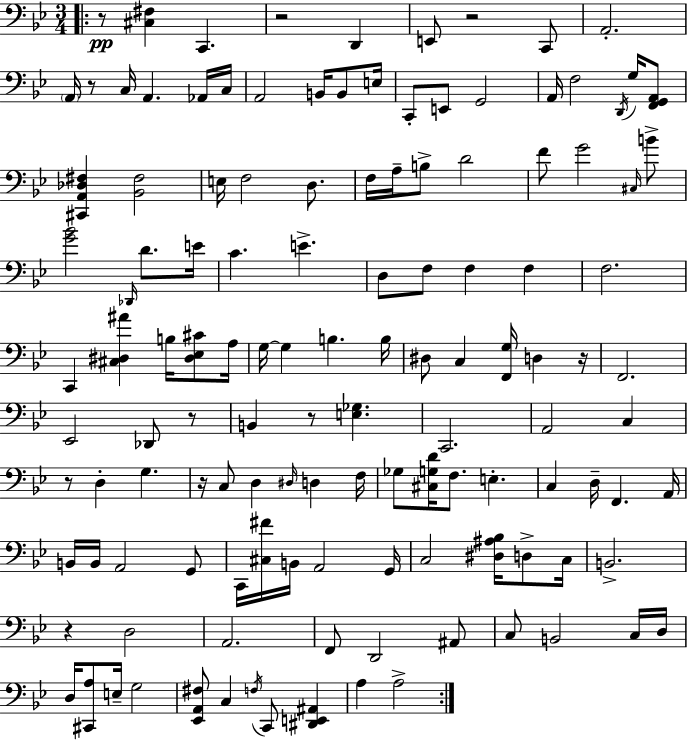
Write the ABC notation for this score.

X:1
T:
M:3/4
L:1/8
K:Gm clef=bass
|: !pp!z [^C,^F,]2 =C,,3 | z4 D,,2 | =E,, z4 C,, | .A,,6 |
A,,/2 z C,/2 A,,3 _A,,/2 C,/2 | A,,4 =B,,/2 =B,, =E,/2 | .C,, =E,, G,,4 | A,,/2 F,4 {/D,,/2} G,/2 [F,,G,,A,,] |
[^C,,A,,_D,^F,]2 [B,,^F,]4 | =E,/2 F,4 D,3/2 | F,/2 !tenuto!A,/2 !accent!=B, D4 | F G4 {^C,/2} !accent!=B |
[GB]4 {_D,,/2} =D3/2 =E/2 | C3 !accent!=E3 | D, F, F,2 F,2 | F,6 |
C,,2 [^C,^D,^A]2 =B,/2 [^D,E,^C] =A,/2 | G,/2- G,2 =B,3 =B,/2 | ^D, C,2 [F,,G,]/2 =D,2 z/2 | F,,6 |
E,,4 _D,, z | =B,,2 z [=E,_G,]3 | C,,6 | A,,4 C,2 |
z .D,2 G,3 | z/2 C, D,2 {^D,/2} =D,2 F,/2 | _G, [^C,=G,D]/2 F,3/2 .=E,3 | C,2 !tenuto!D,/2 F,,3 A,,/2 |
=B,,/2 =B,,/2 A,,4 G,, | C,,/2 [^C,^F]/2 =B,,/2 A,,4 G,,/2 | C,4 [^D,^A,B,]/2 !accent!=D, C,/2 | !accent!=B,,6 |
z2 D,4 | A,,6 | F,, D,,4 ^A,, | C, =B,,4 C,/2 D,/2 |
D,/2 [^C,,A,] !tenuto!=E,/2 G,4 | [E,,A,,^F,] C,2 {/=F,/2} C,, [^D,,=E,,^A,,]2 | A,2 !accent!A,4 :|